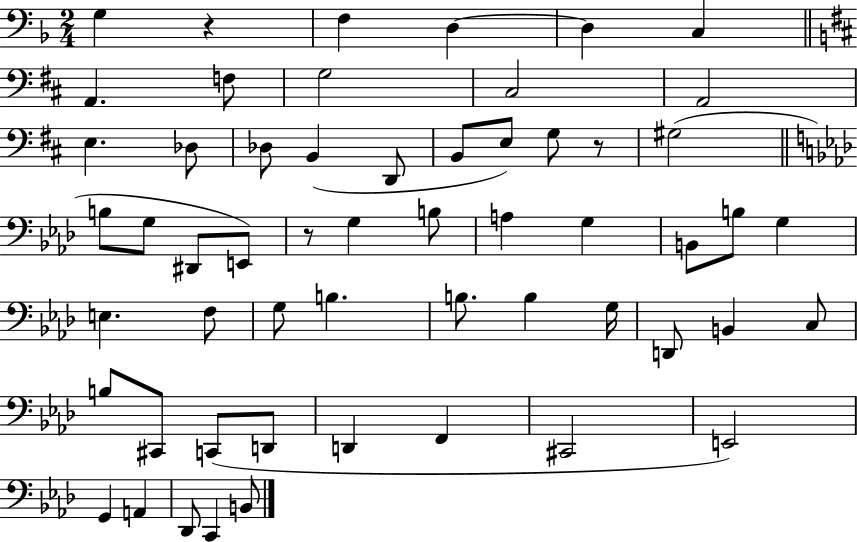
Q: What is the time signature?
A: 2/4